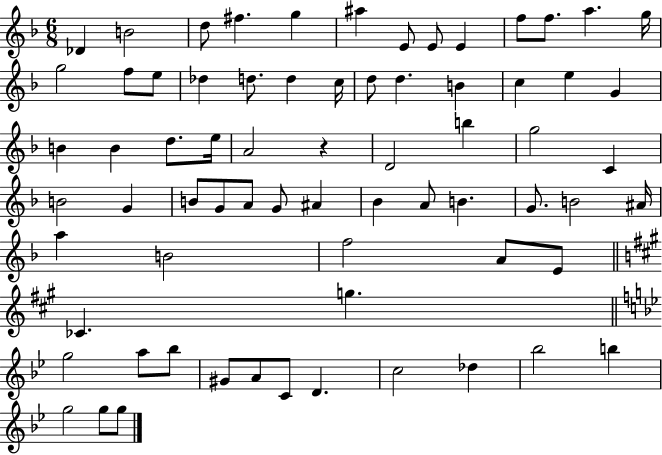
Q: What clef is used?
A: treble